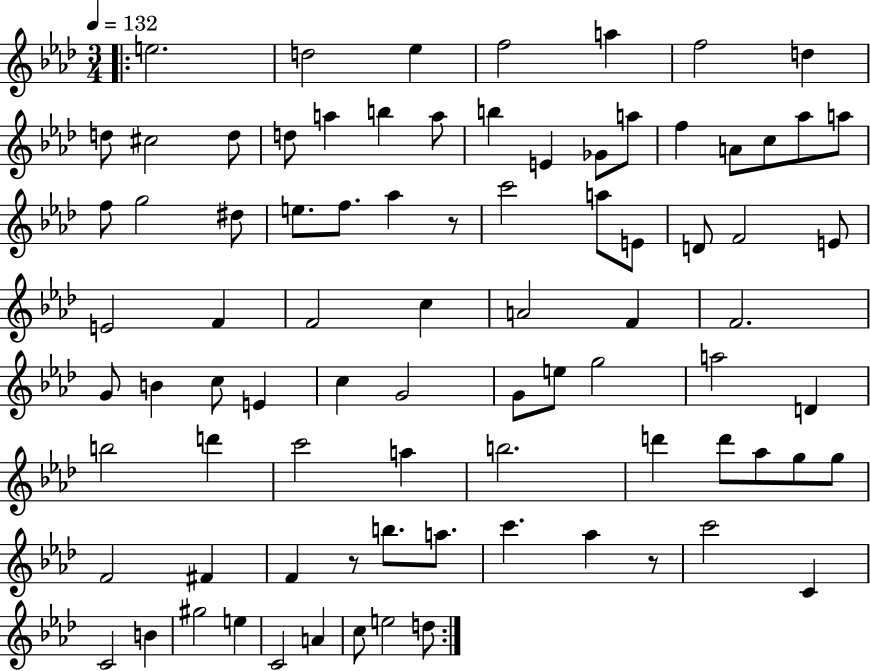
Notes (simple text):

E5/h. D5/h Eb5/q F5/h A5/q F5/h D5/q D5/e C#5/h D5/e D5/e A5/q B5/q A5/e B5/q E4/q Gb4/e A5/e F5/q A4/e C5/e Ab5/e A5/e F5/e G5/h D#5/e E5/e. F5/e. Ab5/q R/e C6/h A5/e E4/e D4/e F4/h E4/e E4/h F4/q F4/h C5/q A4/h F4/q F4/h. G4/e B4/q C5/e E4/q C5/q G4/h G4/e E5/e G5/h A5/h D4/q B5/h D6/q C6/h A5/q B5/h. D6/q D6/e Ab5/e G5/e G5/e F4/h F#4/q F4/q R/e B5/e. A5/e. C6/q. Ab5/q R/e C6/h C4/q C4/h B4/q G#5/h E5/q C4/h A4/q C5/e E5/h D5/e